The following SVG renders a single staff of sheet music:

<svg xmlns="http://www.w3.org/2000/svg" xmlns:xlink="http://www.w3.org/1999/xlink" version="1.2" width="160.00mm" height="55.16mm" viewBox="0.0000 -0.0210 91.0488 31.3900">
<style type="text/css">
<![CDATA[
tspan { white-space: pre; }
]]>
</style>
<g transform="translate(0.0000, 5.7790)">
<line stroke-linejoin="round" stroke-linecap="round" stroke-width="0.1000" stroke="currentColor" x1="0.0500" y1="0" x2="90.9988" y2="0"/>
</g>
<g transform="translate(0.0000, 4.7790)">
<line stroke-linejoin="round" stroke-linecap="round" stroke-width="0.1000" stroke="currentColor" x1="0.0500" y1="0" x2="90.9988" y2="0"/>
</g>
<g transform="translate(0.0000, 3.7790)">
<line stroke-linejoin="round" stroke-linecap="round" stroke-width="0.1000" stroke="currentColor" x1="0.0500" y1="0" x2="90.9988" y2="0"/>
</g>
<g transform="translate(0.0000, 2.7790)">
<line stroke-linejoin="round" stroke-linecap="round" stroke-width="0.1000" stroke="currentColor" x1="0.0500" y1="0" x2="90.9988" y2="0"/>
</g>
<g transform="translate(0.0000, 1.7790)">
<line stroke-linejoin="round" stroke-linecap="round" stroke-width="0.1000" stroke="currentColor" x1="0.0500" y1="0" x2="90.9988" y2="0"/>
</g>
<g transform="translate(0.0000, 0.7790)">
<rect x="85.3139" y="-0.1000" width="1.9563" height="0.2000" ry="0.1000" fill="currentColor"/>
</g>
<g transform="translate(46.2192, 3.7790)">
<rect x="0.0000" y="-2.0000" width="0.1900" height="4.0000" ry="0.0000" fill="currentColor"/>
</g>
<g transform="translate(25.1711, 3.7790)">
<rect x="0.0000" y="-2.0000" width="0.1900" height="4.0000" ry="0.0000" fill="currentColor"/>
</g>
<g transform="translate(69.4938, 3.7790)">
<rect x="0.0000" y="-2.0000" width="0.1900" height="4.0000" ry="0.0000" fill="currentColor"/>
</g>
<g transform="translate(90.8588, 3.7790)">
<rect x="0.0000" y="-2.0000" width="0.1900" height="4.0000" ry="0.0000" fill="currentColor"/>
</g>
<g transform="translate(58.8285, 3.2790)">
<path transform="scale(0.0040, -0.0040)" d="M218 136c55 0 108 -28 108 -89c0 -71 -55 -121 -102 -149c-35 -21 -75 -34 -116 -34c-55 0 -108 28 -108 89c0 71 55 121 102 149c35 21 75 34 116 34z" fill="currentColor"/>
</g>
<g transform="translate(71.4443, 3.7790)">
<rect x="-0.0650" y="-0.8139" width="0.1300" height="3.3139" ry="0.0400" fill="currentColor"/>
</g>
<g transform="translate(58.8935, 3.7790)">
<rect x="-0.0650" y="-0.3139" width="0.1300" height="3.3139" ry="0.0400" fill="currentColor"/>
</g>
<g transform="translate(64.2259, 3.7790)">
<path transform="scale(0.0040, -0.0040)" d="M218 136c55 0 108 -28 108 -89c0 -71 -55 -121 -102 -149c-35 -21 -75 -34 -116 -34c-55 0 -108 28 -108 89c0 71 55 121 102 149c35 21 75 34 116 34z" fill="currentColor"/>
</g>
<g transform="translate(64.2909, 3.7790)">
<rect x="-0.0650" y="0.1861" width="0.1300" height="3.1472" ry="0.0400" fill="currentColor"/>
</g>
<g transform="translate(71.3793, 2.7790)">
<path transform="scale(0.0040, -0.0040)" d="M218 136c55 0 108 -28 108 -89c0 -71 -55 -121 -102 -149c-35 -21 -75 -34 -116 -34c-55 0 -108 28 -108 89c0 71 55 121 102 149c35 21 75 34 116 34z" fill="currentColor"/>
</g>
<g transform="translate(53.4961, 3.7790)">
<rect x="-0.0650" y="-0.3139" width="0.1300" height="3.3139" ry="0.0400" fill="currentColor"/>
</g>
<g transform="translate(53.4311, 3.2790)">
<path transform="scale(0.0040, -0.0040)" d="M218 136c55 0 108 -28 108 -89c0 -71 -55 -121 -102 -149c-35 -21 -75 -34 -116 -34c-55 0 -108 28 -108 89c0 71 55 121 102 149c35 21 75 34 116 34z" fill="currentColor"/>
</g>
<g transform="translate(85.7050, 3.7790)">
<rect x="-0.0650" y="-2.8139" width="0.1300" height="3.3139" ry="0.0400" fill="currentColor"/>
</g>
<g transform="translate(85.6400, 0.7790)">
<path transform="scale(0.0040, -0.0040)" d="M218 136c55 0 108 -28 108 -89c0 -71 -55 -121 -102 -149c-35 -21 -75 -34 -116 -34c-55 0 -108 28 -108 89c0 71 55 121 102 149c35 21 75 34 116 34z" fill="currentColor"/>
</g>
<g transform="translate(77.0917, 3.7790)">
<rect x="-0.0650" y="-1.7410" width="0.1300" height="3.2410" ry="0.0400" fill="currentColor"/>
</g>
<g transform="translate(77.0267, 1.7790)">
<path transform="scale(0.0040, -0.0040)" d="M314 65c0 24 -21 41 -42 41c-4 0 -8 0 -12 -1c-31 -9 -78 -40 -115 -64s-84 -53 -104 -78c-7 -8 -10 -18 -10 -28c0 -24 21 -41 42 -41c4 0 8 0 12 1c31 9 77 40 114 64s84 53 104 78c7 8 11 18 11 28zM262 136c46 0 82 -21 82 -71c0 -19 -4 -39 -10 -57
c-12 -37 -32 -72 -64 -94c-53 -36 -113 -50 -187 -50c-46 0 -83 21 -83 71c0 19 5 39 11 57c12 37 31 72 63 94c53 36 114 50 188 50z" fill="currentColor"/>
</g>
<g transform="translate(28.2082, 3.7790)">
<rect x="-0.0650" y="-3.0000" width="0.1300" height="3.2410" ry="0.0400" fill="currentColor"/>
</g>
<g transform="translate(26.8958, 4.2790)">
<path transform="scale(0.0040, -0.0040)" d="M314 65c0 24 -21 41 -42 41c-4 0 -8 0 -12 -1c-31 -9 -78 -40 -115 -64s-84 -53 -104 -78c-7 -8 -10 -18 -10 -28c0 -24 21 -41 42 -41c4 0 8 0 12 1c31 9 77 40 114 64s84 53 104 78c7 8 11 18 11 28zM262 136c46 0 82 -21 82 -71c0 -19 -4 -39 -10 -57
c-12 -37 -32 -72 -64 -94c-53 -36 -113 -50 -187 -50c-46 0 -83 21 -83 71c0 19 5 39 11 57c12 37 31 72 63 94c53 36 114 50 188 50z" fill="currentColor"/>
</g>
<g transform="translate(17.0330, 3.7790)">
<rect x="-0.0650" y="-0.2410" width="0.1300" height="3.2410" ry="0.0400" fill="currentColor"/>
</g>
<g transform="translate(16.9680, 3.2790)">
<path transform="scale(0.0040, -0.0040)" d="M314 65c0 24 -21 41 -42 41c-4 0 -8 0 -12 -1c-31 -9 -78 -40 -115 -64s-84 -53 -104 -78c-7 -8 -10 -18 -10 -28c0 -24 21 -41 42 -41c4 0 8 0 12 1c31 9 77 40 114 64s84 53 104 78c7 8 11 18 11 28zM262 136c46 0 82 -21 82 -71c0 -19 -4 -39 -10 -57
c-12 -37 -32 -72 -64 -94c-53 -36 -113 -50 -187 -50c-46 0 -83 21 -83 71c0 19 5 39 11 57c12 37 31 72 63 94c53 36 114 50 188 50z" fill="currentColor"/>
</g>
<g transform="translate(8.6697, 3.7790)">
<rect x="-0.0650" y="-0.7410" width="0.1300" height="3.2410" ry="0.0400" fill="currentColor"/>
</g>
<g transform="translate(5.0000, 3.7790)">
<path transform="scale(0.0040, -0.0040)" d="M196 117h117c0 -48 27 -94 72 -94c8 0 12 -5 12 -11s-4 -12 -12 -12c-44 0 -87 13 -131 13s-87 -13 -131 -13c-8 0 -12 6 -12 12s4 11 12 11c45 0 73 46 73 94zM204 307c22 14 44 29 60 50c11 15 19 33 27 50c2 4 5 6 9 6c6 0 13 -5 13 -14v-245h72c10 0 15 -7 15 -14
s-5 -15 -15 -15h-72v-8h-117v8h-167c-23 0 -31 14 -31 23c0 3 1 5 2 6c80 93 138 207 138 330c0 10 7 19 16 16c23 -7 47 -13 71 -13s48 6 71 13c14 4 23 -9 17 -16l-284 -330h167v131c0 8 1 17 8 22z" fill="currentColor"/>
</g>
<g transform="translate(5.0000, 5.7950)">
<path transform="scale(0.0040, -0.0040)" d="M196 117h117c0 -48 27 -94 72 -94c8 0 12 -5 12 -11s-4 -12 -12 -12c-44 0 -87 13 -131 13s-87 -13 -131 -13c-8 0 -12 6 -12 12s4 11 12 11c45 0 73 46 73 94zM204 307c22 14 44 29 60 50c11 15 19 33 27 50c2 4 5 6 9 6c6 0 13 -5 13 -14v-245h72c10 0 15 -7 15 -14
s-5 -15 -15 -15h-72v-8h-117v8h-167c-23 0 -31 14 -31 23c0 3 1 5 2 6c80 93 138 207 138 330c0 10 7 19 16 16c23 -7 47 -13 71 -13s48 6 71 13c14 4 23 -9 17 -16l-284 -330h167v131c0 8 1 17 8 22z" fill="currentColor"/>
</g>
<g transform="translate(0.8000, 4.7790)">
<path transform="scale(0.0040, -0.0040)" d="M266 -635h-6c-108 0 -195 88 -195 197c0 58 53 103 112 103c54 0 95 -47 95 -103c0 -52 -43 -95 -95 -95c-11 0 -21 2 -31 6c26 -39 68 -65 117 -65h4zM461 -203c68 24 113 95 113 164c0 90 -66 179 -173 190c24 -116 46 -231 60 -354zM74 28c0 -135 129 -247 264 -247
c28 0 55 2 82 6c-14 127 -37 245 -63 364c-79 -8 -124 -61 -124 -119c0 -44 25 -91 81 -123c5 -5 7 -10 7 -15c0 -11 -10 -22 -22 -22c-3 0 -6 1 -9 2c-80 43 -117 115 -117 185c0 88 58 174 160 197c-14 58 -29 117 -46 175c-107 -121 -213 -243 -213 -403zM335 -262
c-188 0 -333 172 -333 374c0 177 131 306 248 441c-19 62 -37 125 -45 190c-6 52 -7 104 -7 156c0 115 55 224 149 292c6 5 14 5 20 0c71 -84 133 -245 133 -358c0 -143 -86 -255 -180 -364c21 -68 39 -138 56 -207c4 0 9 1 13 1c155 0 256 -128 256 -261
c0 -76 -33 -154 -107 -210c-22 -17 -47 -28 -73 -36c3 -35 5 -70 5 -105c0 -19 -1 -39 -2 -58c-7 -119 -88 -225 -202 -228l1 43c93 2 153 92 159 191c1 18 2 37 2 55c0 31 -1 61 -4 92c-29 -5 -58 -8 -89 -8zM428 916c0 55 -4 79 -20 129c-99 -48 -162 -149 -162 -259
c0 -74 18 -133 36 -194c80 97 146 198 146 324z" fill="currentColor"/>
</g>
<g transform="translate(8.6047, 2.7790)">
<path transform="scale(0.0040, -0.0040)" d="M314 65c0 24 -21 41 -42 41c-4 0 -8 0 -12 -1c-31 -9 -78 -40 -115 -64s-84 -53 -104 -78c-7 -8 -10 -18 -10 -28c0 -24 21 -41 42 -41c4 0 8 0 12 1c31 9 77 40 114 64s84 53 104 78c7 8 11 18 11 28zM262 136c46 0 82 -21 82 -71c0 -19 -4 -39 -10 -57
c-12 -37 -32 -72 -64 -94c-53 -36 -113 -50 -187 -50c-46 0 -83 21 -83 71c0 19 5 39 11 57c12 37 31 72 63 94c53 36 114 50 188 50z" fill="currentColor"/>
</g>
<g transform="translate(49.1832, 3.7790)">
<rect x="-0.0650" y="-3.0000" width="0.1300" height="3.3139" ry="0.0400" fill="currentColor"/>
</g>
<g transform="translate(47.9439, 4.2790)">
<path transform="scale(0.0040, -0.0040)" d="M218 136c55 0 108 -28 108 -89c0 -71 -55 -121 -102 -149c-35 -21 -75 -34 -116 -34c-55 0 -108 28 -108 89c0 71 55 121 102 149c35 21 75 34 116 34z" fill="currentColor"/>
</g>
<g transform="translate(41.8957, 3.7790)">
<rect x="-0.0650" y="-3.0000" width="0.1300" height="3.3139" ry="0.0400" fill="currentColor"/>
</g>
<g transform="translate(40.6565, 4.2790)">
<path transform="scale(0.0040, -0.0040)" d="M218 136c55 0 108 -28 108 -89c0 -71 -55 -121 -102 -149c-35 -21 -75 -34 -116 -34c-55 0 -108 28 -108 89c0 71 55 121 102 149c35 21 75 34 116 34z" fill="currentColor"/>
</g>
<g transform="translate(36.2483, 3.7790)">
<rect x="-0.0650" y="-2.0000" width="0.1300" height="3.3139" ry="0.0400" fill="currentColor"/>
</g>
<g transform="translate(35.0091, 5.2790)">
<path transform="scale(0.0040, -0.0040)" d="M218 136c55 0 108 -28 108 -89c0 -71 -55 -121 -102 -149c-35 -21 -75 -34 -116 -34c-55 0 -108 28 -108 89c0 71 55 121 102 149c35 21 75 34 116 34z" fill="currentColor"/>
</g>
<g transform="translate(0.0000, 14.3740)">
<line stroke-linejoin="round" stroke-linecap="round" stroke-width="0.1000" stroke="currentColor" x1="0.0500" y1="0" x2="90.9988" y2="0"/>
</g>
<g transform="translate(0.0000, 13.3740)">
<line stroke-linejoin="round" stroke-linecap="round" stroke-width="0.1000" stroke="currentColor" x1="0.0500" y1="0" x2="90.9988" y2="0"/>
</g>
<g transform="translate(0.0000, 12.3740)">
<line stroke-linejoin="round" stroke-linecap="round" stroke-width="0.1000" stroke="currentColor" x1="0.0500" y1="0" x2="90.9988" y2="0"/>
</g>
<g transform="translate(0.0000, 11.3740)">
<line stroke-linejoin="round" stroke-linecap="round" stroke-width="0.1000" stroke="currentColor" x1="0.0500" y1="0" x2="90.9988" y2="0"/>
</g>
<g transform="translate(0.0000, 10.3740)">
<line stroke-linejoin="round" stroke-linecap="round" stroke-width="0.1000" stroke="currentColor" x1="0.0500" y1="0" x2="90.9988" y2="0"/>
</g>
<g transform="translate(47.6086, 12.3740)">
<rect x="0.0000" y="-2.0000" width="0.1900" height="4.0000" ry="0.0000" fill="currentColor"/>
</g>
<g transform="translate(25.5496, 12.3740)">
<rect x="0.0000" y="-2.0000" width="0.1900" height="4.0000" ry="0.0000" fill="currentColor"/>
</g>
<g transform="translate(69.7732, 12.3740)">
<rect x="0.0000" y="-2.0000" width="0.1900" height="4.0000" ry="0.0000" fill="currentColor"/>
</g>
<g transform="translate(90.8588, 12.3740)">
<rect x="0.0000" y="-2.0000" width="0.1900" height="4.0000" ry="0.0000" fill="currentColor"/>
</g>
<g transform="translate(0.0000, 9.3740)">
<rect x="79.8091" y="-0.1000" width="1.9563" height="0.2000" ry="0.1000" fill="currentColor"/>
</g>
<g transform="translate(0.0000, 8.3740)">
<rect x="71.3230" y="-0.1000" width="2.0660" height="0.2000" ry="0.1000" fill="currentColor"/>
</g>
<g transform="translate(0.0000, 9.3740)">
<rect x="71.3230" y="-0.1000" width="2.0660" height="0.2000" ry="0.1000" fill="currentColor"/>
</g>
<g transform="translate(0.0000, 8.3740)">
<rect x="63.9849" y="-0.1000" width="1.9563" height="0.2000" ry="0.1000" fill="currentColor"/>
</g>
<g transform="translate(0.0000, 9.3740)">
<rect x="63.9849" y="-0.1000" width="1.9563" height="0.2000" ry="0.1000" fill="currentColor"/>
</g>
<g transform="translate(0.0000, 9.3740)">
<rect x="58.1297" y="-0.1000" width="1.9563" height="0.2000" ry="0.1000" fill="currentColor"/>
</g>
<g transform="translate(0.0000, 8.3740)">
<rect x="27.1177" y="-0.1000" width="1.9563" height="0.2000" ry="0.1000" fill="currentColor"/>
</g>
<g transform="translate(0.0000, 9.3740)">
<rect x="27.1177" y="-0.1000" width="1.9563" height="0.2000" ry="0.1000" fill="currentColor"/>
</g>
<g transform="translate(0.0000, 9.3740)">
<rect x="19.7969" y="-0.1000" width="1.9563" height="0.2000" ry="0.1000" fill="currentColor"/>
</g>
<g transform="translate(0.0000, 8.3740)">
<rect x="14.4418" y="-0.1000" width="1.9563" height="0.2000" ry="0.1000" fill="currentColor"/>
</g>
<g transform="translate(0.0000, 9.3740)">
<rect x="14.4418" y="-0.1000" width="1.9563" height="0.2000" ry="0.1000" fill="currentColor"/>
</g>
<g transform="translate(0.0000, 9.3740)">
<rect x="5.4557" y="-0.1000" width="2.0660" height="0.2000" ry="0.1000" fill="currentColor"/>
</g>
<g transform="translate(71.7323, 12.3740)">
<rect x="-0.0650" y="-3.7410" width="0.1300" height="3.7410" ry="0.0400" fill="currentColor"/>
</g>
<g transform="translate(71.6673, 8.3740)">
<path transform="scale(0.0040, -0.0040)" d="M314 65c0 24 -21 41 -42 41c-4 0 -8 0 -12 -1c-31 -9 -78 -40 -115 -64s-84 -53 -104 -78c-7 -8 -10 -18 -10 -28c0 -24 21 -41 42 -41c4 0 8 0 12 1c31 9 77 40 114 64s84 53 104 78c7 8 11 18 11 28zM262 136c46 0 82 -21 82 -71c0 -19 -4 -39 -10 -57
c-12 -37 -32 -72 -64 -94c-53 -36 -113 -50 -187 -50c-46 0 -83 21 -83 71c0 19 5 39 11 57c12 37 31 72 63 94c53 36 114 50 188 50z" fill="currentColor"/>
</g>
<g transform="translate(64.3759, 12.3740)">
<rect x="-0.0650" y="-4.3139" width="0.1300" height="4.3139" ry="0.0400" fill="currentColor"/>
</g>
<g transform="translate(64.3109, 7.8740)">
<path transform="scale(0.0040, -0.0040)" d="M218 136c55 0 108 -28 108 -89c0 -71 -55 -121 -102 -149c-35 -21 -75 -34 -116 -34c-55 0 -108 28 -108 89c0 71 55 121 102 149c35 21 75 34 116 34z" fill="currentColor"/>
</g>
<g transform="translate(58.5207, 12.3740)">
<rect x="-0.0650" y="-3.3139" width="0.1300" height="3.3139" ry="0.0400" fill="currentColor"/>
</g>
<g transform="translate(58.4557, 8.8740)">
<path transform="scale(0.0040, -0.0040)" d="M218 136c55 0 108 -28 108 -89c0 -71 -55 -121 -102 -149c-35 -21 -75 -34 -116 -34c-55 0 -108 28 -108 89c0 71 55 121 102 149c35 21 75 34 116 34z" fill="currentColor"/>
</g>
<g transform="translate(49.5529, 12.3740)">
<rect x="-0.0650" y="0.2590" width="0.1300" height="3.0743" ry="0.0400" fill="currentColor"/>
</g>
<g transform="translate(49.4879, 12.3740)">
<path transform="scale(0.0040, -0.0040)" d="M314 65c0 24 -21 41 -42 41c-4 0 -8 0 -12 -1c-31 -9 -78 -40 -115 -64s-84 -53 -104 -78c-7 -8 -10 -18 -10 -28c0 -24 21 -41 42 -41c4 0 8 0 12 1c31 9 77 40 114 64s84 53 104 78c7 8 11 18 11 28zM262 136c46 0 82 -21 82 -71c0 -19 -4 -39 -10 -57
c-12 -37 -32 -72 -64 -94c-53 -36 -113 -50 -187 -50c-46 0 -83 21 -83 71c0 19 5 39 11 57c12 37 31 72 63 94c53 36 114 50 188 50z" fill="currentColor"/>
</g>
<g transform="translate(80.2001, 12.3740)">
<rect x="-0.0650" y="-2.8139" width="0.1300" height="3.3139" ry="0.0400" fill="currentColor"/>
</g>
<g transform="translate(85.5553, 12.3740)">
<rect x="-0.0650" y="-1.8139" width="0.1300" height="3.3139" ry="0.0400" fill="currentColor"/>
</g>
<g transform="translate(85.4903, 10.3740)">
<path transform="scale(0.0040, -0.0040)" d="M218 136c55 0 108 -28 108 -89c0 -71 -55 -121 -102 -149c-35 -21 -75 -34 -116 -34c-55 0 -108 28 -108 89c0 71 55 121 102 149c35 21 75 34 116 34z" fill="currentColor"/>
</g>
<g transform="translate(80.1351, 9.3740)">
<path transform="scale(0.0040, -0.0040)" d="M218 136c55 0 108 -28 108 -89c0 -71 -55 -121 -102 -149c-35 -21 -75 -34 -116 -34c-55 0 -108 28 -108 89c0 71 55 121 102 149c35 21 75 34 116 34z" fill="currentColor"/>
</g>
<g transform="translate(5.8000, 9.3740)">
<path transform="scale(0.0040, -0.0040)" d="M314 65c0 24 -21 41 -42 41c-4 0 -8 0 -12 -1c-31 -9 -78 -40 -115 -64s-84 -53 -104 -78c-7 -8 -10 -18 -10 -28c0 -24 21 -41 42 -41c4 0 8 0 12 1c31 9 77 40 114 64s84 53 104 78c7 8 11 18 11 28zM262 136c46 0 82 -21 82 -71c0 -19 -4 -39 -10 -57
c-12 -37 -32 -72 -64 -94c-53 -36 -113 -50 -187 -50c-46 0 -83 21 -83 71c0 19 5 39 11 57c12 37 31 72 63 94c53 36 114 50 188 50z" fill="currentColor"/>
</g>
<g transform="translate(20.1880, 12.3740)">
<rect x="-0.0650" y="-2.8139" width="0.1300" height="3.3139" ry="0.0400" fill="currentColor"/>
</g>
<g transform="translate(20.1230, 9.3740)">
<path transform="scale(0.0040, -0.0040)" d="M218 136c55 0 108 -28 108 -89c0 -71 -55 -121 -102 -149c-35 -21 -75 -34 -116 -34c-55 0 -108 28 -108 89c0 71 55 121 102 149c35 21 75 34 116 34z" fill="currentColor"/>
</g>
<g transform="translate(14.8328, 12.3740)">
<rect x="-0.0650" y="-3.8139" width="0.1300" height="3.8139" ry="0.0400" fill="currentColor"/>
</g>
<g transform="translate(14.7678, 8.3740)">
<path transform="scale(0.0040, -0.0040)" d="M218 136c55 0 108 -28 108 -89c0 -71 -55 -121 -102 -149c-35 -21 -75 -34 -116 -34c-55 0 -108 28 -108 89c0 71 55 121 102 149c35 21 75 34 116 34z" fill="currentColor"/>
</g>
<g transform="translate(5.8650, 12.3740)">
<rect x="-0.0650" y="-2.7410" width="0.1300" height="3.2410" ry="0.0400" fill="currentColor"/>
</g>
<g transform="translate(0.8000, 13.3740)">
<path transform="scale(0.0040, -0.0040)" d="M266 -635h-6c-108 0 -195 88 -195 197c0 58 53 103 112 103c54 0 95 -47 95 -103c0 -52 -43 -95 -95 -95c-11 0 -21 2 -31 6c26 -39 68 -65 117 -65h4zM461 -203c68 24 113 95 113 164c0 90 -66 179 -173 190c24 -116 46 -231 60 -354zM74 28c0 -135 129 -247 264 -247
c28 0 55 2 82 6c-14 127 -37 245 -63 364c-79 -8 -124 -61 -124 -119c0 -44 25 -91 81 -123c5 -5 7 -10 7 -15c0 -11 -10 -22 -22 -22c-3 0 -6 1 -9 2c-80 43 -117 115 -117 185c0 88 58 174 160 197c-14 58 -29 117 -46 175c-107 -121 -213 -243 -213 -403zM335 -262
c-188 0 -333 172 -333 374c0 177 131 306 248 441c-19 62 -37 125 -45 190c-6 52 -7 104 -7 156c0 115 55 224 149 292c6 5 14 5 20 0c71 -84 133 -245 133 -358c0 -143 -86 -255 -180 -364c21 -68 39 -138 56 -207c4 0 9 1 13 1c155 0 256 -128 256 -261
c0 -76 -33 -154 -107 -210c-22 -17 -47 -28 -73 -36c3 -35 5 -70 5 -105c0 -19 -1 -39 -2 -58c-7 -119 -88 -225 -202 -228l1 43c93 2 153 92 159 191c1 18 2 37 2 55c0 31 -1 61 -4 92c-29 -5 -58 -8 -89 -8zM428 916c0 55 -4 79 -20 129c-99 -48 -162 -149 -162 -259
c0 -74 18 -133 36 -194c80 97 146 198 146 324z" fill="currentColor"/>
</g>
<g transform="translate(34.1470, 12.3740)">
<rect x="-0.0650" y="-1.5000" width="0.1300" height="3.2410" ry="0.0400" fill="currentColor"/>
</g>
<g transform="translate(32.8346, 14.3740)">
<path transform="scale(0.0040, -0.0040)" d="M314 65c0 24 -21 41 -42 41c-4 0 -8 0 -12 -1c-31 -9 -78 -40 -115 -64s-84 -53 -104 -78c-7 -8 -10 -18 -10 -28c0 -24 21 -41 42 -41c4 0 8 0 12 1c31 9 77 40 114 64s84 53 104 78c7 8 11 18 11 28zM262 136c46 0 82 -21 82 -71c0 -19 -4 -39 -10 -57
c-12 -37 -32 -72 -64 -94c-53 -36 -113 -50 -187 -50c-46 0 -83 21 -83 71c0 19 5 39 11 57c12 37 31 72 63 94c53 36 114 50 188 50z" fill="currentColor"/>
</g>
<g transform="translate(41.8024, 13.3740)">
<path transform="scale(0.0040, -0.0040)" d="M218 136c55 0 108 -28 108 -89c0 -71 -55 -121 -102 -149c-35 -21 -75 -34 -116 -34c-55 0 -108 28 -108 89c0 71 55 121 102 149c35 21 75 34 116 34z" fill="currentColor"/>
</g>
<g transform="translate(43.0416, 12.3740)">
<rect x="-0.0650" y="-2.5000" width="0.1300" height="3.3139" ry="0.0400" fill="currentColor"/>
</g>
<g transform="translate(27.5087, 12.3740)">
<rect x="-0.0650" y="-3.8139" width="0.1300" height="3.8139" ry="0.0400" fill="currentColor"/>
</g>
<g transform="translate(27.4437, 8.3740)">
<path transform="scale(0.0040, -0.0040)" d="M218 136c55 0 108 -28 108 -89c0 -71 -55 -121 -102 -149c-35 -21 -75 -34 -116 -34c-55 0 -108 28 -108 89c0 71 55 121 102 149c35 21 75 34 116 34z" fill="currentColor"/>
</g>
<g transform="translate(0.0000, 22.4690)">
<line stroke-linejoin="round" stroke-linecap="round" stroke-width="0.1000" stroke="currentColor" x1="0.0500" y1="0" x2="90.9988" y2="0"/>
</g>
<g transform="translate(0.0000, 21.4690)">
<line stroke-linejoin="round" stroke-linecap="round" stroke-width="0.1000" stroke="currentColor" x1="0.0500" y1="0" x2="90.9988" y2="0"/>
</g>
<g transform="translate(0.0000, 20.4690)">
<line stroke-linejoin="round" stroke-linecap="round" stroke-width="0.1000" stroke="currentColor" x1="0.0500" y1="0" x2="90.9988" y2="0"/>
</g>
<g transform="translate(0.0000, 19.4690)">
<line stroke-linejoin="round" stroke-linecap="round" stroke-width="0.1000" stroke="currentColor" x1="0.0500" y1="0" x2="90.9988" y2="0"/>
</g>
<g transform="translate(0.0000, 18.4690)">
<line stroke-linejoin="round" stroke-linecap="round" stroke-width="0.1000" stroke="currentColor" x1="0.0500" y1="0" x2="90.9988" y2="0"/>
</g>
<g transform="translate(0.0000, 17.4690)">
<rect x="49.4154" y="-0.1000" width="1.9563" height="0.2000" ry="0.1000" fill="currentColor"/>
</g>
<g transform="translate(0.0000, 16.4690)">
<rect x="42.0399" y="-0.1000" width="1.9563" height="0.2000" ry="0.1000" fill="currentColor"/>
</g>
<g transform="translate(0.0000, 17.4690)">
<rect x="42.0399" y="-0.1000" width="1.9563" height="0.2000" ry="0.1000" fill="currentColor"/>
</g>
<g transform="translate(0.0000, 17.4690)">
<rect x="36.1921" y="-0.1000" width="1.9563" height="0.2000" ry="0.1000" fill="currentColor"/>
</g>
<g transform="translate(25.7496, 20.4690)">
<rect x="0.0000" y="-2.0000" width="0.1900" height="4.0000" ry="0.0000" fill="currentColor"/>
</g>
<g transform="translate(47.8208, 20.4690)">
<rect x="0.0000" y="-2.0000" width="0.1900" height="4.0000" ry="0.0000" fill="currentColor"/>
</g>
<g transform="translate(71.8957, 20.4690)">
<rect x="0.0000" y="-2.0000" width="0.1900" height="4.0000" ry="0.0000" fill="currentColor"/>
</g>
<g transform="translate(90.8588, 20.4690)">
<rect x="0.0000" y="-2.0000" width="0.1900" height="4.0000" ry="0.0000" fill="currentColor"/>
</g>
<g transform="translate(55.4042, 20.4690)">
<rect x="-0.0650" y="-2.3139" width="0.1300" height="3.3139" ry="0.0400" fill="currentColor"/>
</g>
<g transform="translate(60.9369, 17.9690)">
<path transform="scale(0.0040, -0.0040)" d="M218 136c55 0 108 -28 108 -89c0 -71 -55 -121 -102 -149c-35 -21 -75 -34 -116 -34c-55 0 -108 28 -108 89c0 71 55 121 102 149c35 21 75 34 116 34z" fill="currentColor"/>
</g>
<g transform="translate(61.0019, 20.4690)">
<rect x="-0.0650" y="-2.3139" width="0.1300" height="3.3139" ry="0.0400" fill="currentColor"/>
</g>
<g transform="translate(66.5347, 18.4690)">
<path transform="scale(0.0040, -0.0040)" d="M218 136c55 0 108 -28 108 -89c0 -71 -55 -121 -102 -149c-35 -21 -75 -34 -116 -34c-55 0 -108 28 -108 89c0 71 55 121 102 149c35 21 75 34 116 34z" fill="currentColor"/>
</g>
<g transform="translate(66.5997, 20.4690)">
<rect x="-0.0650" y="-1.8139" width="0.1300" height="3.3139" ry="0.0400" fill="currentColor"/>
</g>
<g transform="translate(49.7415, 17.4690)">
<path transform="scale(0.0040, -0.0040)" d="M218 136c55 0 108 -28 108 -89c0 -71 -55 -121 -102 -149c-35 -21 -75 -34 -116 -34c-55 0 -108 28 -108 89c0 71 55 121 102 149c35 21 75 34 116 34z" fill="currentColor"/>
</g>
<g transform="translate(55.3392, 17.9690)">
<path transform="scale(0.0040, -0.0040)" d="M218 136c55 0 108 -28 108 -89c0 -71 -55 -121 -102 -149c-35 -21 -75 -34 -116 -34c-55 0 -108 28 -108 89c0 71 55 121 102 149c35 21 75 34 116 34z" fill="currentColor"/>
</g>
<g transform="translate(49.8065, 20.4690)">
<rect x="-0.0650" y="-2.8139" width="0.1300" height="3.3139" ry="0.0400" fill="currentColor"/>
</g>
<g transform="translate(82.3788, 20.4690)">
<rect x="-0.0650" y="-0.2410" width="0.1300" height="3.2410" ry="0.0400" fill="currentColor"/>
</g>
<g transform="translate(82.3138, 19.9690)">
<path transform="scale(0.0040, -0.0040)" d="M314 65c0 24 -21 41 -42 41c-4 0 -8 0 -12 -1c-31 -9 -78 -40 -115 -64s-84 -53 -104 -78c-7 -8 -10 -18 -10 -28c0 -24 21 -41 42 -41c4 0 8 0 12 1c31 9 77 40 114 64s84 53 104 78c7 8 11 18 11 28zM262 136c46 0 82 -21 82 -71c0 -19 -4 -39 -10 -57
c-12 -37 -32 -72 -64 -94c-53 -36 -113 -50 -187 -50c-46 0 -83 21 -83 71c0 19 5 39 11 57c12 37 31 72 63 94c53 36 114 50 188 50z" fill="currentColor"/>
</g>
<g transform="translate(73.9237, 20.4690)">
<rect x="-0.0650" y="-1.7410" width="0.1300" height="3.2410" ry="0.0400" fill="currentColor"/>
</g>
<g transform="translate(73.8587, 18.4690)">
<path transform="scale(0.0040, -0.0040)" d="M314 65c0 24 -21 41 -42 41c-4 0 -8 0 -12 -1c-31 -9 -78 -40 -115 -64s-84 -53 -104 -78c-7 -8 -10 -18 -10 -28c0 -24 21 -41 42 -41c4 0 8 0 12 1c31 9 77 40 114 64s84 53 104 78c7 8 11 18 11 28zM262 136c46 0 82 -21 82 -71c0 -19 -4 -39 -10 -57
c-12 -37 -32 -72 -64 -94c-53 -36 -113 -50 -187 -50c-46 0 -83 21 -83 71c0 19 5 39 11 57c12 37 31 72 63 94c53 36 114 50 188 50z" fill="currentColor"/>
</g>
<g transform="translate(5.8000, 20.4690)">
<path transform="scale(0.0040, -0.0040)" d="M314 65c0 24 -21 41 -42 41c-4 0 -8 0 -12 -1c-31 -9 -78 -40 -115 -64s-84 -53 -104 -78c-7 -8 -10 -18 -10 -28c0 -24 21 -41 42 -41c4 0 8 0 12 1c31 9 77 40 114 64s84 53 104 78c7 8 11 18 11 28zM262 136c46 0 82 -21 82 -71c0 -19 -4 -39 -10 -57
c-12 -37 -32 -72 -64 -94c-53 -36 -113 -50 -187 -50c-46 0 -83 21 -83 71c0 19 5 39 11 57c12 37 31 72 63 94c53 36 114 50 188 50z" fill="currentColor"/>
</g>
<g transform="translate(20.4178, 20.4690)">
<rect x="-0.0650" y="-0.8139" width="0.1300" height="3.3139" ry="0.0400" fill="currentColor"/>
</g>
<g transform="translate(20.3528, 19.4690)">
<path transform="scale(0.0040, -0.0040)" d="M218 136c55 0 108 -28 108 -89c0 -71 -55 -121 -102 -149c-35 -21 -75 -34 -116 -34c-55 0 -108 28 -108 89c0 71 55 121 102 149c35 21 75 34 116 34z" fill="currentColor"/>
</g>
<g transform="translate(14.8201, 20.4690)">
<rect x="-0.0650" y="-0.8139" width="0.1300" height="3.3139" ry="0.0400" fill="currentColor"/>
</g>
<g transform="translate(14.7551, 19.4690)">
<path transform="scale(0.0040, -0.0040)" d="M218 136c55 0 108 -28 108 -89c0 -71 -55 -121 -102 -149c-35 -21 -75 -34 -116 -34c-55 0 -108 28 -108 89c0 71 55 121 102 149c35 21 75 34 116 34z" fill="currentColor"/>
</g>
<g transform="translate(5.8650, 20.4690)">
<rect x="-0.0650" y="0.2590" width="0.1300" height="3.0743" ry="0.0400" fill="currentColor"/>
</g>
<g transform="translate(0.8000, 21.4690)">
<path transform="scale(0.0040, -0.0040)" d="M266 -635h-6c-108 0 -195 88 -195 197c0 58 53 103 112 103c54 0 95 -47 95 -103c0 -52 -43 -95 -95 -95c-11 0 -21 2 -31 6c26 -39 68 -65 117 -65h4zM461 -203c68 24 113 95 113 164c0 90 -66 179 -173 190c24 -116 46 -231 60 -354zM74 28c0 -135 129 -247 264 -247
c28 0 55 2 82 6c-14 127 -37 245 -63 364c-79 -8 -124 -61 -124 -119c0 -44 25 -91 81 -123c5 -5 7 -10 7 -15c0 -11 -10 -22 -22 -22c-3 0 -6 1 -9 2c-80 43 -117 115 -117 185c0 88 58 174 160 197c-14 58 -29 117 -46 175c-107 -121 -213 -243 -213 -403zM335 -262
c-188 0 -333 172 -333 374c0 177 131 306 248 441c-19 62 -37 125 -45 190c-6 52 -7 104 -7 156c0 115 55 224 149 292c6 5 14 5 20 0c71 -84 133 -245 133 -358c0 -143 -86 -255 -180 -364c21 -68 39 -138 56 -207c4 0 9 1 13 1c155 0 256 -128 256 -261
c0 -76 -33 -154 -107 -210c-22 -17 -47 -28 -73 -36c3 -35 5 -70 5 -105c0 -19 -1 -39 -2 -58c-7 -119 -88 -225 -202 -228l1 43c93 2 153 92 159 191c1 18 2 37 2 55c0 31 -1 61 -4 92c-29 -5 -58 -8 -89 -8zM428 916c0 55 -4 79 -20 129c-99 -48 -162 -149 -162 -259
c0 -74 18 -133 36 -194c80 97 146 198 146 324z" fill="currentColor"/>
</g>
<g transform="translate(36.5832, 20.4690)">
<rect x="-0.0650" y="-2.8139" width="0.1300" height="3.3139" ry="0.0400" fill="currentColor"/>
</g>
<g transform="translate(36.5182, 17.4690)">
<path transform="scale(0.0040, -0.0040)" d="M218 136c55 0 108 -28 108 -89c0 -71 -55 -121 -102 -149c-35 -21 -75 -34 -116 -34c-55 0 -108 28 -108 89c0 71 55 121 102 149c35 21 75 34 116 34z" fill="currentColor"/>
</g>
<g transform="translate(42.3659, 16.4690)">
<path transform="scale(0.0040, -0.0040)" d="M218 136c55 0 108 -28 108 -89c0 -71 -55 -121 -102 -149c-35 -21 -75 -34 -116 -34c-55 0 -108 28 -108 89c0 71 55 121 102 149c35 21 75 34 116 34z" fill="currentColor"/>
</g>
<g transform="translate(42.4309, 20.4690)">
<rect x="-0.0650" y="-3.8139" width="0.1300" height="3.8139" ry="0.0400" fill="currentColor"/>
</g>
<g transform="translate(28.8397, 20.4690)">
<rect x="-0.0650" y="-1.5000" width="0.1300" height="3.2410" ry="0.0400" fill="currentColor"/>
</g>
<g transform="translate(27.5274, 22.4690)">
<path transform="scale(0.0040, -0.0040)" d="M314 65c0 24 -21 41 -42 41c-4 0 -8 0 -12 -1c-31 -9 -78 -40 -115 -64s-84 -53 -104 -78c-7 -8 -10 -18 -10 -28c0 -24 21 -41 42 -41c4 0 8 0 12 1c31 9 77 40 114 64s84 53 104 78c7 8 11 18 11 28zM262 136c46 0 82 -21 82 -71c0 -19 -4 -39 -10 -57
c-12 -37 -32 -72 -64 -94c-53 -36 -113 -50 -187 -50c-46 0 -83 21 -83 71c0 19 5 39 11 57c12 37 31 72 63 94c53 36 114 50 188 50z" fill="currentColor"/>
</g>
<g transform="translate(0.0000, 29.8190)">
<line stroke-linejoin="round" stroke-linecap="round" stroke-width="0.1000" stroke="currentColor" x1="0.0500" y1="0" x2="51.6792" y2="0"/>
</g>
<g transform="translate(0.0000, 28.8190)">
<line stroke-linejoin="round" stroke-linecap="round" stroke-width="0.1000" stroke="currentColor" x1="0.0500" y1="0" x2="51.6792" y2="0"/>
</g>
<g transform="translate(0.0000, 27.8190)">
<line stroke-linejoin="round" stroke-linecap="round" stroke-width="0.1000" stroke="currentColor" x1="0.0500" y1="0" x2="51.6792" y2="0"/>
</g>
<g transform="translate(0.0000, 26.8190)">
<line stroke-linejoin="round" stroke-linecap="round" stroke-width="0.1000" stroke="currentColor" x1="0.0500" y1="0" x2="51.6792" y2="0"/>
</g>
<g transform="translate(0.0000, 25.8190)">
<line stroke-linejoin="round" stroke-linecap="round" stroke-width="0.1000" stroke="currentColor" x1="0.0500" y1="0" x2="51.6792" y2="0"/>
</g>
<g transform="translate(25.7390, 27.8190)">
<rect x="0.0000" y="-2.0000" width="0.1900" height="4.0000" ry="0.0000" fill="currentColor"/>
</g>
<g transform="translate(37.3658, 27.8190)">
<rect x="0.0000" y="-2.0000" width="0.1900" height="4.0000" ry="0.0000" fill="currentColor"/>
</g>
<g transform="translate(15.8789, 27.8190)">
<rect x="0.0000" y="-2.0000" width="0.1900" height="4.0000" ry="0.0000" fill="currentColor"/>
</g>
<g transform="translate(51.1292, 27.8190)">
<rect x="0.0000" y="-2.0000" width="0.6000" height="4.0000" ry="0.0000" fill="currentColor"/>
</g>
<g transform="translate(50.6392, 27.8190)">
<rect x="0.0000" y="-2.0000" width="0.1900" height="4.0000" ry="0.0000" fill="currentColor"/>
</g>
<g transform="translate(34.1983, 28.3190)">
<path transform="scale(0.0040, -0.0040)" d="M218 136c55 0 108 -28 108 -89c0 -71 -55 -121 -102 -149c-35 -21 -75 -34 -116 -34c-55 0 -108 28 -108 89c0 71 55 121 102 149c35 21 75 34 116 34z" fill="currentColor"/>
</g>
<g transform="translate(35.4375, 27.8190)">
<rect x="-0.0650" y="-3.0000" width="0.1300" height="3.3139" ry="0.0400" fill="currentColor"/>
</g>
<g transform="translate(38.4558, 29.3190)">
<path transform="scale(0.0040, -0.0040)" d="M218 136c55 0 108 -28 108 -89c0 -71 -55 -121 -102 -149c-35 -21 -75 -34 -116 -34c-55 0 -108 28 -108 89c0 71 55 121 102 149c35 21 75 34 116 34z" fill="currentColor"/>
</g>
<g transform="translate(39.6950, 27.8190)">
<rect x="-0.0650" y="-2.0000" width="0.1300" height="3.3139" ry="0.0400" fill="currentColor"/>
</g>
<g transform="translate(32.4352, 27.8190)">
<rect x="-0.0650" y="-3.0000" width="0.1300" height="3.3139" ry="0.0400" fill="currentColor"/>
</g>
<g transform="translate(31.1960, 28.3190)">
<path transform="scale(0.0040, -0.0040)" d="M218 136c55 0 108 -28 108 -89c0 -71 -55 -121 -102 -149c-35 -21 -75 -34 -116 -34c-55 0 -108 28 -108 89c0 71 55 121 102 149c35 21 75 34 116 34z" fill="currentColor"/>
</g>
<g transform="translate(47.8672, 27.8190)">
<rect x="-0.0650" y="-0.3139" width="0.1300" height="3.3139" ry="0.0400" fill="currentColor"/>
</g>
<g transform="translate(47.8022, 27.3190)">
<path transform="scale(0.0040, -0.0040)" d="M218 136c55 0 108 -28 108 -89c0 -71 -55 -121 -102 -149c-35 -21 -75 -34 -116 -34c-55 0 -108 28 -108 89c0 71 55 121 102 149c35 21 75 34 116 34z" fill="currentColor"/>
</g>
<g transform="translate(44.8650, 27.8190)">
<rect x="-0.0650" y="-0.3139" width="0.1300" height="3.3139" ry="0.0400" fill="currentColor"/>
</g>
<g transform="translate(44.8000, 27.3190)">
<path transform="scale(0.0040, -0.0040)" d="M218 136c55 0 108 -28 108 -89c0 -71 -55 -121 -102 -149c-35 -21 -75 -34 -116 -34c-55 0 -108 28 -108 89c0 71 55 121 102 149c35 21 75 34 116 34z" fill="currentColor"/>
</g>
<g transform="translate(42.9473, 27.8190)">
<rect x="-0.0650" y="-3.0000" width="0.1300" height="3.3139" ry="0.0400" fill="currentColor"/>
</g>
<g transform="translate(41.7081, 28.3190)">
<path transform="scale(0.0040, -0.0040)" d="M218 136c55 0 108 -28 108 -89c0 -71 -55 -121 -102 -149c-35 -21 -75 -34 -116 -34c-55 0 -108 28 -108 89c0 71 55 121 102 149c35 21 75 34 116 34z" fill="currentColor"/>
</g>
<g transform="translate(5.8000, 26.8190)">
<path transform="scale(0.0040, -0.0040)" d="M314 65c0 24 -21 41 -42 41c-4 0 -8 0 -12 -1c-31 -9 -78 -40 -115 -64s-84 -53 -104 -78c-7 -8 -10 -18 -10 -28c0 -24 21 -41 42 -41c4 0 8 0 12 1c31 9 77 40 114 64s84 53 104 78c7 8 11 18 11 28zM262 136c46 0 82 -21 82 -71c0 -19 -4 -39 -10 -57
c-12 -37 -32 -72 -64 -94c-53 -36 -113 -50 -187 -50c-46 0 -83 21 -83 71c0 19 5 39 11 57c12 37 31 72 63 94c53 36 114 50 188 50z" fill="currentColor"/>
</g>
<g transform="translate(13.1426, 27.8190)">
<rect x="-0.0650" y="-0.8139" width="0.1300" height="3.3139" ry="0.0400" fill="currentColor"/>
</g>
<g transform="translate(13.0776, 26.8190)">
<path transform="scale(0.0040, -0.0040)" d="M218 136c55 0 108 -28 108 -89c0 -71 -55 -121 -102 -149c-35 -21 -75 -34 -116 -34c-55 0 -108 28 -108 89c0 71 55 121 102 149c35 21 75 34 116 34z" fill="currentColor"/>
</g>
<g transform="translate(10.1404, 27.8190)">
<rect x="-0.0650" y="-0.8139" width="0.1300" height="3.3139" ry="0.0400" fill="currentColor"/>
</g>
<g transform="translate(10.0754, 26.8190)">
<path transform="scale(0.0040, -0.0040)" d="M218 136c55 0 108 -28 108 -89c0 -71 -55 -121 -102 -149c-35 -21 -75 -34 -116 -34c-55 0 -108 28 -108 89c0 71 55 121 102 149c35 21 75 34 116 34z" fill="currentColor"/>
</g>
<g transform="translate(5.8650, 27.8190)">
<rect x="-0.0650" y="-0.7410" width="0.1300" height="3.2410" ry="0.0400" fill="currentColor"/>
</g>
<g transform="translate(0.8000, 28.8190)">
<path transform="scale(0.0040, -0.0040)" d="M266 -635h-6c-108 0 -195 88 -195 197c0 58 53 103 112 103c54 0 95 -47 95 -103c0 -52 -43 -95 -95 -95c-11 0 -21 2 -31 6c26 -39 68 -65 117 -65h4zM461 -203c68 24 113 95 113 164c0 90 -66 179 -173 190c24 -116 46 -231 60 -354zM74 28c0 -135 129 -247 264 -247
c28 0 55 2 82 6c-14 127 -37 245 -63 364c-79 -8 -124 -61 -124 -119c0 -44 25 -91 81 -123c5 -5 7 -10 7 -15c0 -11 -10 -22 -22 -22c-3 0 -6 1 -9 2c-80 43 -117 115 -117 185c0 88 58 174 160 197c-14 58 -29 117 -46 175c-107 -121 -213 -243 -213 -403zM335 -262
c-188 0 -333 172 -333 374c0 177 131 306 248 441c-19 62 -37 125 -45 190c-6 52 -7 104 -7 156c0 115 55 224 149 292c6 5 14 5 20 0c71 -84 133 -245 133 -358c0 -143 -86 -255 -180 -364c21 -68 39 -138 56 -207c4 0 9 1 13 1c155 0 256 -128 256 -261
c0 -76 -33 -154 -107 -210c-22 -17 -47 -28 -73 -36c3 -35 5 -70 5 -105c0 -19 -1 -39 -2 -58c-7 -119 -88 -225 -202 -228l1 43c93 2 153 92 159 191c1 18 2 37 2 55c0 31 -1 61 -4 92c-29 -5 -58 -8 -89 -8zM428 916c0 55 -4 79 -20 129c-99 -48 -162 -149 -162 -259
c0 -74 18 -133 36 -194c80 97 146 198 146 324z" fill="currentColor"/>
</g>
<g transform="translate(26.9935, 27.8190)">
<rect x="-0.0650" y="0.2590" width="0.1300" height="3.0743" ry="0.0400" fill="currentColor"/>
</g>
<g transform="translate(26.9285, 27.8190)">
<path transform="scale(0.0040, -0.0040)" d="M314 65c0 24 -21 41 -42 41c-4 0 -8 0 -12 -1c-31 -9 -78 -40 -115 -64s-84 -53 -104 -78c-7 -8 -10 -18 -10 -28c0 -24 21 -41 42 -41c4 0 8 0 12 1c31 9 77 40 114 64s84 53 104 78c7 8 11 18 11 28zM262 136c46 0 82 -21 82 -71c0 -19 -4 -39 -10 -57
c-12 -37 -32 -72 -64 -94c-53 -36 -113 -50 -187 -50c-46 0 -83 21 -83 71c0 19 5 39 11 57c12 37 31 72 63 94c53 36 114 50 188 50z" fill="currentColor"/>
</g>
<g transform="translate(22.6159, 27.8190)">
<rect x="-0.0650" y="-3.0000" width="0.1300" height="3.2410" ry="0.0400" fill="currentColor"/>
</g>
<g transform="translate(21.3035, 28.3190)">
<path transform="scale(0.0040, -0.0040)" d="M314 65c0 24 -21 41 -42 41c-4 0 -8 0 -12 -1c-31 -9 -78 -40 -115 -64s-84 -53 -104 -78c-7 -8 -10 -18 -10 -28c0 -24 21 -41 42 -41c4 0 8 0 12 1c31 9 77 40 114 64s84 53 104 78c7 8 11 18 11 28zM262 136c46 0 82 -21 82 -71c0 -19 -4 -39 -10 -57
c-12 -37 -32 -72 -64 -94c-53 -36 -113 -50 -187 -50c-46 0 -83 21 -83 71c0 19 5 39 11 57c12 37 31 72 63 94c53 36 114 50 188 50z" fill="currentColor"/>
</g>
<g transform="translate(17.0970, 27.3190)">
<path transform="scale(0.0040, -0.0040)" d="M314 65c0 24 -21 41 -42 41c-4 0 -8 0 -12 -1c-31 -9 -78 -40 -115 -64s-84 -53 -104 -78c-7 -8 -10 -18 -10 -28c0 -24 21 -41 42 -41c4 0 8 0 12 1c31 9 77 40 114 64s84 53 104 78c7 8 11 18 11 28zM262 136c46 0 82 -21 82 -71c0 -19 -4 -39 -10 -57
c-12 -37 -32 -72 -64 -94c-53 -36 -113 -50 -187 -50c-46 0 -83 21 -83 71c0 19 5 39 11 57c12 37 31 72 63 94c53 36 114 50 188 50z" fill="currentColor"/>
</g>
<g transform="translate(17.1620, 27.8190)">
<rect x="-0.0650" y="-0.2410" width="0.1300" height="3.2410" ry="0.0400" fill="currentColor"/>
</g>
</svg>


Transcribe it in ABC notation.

X:1
T:
M:4/4
L:1/8
K:C
d4 c4 | A4 F2 A2 | A2 c2 c2 B2 | d2 f4 a2 |
a4 c'2 a2 | c'2 E4 G2 | B4 b2 d'2 | c'4 a2 f2 |
B4 d2 d2 | E4 a2 c'2 | a2 g2 g2 f2 | f4 c4 |
d4 d2 d2 | c4 A4 | B4 A2 A2 | F2 A2 c2 c2 |]